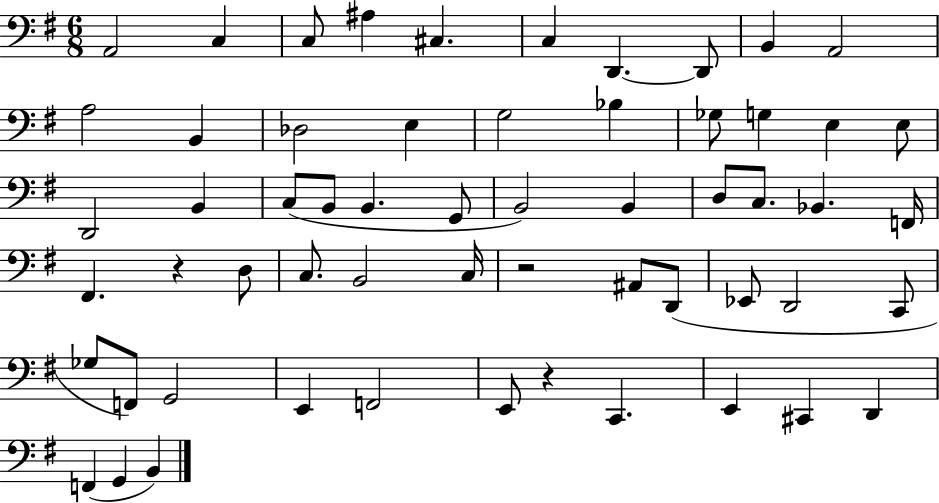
{
  \clef bass
  \numericTimeSignature
  \time 6/8
  \key g \major
  a,2 c4 | c8 ais4 cis4. | c4 d,4.~ d,8 | b,4 a,2 | \break a2 b,4 | des2 e4 | g2 bes4 | ges8 g4 e4 e8 | \break d,2 b,4 | c8( b,8 b,4. g,8 | b,2) b,4 | d8 c8. bes,4. f,16 | \break fis,4. r4 d8 | c8. b,2 c16 | r2 ais,8 d,8( | ees,8 d,2 c,8 | \break ges8 f,8) g,2 | e,4 f,2 | e,8 r4 c,4. | e,4 cis,4 d,4 | \break f,4( g,4 b,4) | \bar "|."
}